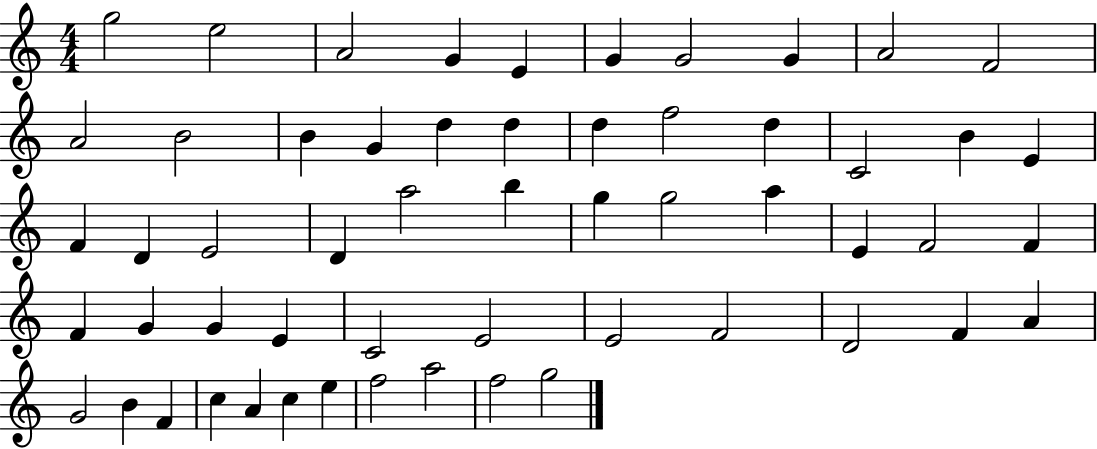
X:1
T:
M:4/4
L:1/8
K:C
g4 e4 | A4 G2 E2 | G2 G4 G2 | A4 F4 |
A4 B4 | B2 G2 d2 d2 | d2 f4 d2 | C4 B2 E2 |
F2 D2 E4 | D2 a4 b2 | g2 g4 a2 | E2 F4 F2 |
F2 G2 G2 E2 | C4 E4 | E4 F4 | D4 F2 A2 |
G4 B2 F2 | c2 A2 c2 e2 | f4 a4 | f4 g4 |]